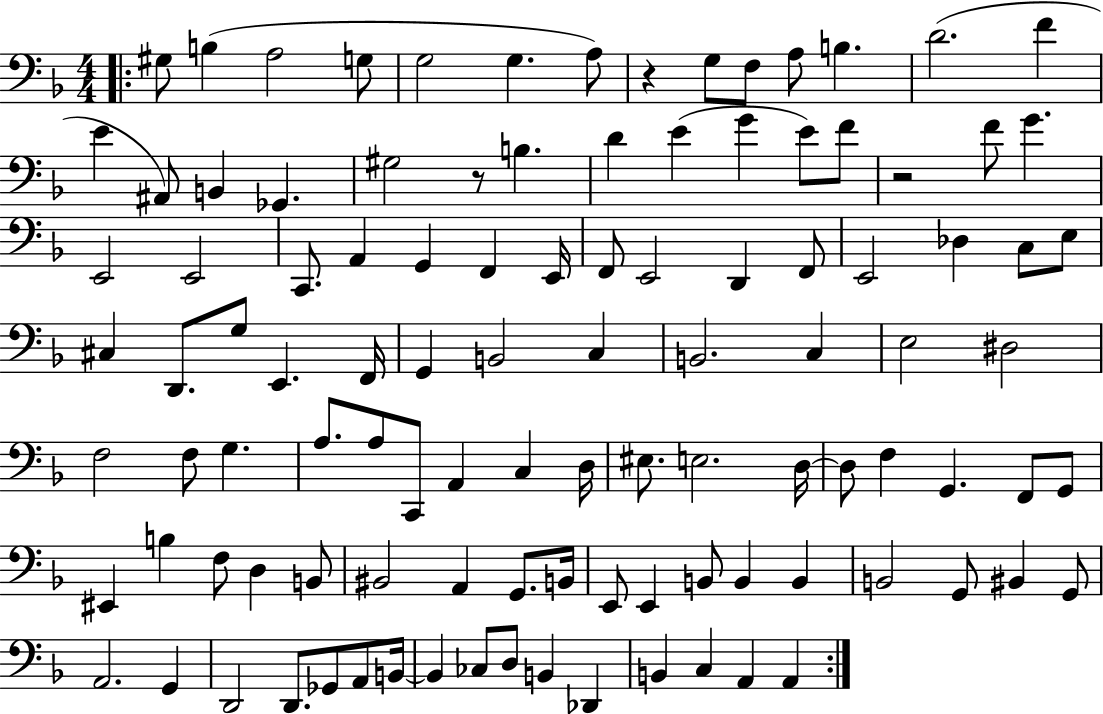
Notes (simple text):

G#3/e B3/q A3/h G3/e G3/h G3/q. A3/e R/q G3/e F3/e A3/e B3/q. D4/h. F4/q E4/q A#2/e B2/q Gb2/q. G#3/h R/e B3/q. D4/q E4/q G4/q E4/e F4/e R/h F4/e G4/q. E2/h E2/h C2/e. A2/q G2/q F2/q E2/s F2/e E2/h D2/q F2/e E2/h Db3/q C3/e E3/e C#3/q D2/e. G3/e E2/q. F2/s G2/q B2/h C3/q B2/h. C3/q E3/h D#3/h F3/h F3/e G3/q. A3/e. A3/e C2/e A2/q C3/q D3/s E#3/e. E3/h. D3/s D3/e F3/q G2/q. F2/e G2/e E#2/q B3/q F3/e D3/q B2/e B#2/h A2/q G2/e. B2/s E2/e E2/q B2/e B2/q B2/q B2/h G2/e B#2/q G2/e A2/h. G2/q D2/h D2/e. Gb2/e A2/e B2/s B2/q Cb3/e D3/e B2/q Db2/q B2/q C3/q A2/q A2/q